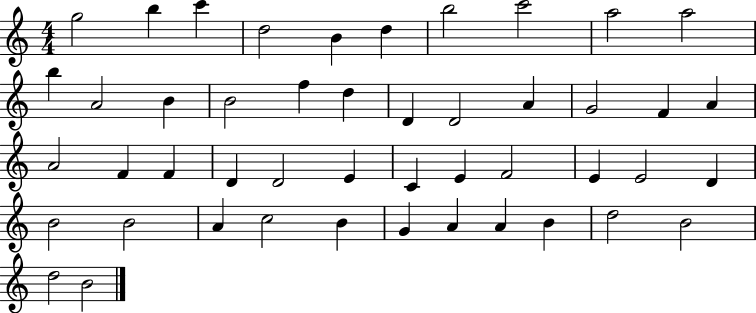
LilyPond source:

{
  \clef treble
  \numericTimeSignature
  \time 4/4
  \key c \major
  g''2 b''4 c'''4 | d''2 b'4 d''4 | b''2 c'''2 | a''2 a''2 | \break b''4 a'2 b'4 | b'2 f''4 d''4 | d'4 d'2 a'4 | g'2 f'4 a'4 | \break a'2 f'4 f'4 | d'4 d'2 e'4 | c'4 e'4 f'2 | e'4 e'2 d'4 | \break b'2 b'2 | a'4 c''2 b'4 | g'4 a'4 a'4 b'4 | d''2 b'2 | \break d''2 b'2 | \bar "|."
}